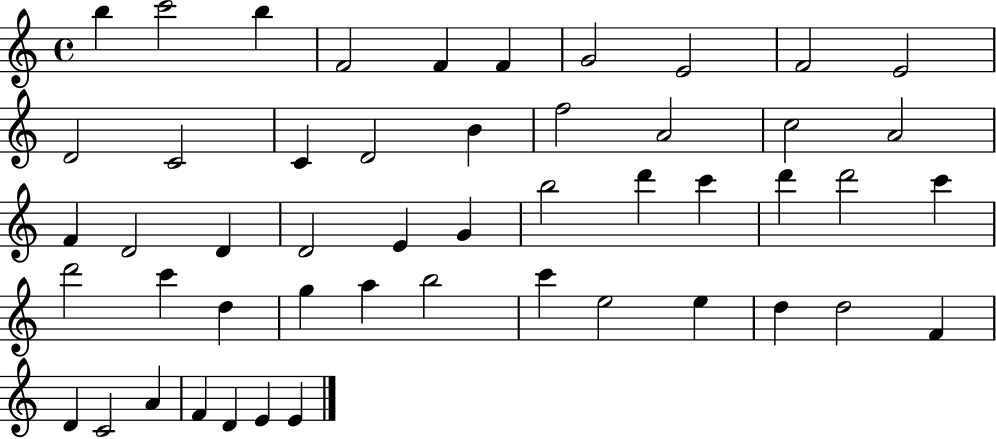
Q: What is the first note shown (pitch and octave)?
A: B5